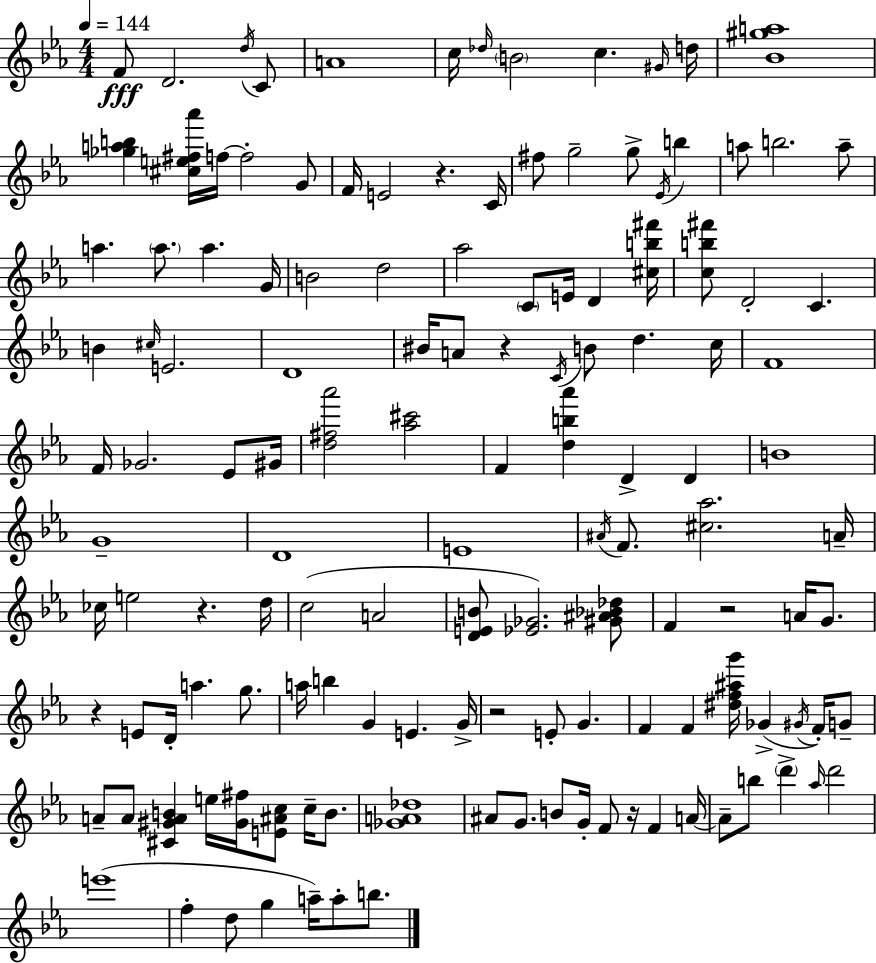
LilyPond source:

{
  \clef treble
  \numericTimeSignature
  \time 4/4
  \key ees \major
  \tempo 4 = 144
  f'8\fff d'2. \acciaccatura { d''16 } c'8 | a'1 | c''16 \grace { des''16 } \parenthesize b'2 c''4. \grace { gis'16 } d''16 | <bes' gis'' a''>1 | \break <ges'' a'' b''>4 <cis'' e'' fis'' aes'''>16 f''16~ f''2-. g'8 | f'16 e'2 r4. c'16 | fis''8 g''2-- g''8-> \acciaccatura { ees'16 } b''4 | a''8 b''2. a''8-- | \break a''4. \parenthesize a''8. a''4. g'16 | b'2 d''2 | aes''2 \parenthesize c'8 e'16 d'4 <cis'' b'' fis'''>16 | <c'' b'' fis'''>8 d'2-. c'4. | \break b'4 \grace { cis''16 } e'2. | d'1 | bis'16 a'8 r4 \acciaccatura { c'16 } b'8 d''4. c''16 | f'1 | \break f'16 ges'2. ees'8 gis'16 | <d'' fis'' aes'''>2 <aes'' cis'''>2 | f'4 <d'' b'' aes'''>4 d'4-> d'4 | b'1 | \break g'1-- | d'1 | e'1 | \acciaccatura { ais'16 } f'8. <cis'' aes''>2. a'16-- | \break ces''16 e''2 r4. d''16 | c''2( a'2 | <d' e' b'>8 <ees' ges'>2.) <gis' ais' bes' des''>8 | f'4 r2 a'16 g'8. | \break r4 e'8 d'16-. a''4. g''8. | a''16 b''4 g'4 e'4. g'16-> | r2 e'8-. g'4. | f'4 f'4 <dis'' f'' ais'' g'''>16 ges'4->( \acciaccatura { gis'16 } f'16-.) g'8-- | \break a'8-- a'8 <cis' gis' a' b'>4 e''16 <gis' fis''>16 <e' ais' c''>8 c''16-- b'8. | <ges' a' des''>1 | ais'8 g'8. b'8 g'16-. f'8 r16 f'4 a'16~ | a'8-- b''8 \parenthesize d'''4-> \grace { aes''16 } d'''2 | \break e'''1( | f''4-. d''8 g''4 a''16--) a''8-. b''8. | \bar "|."
}